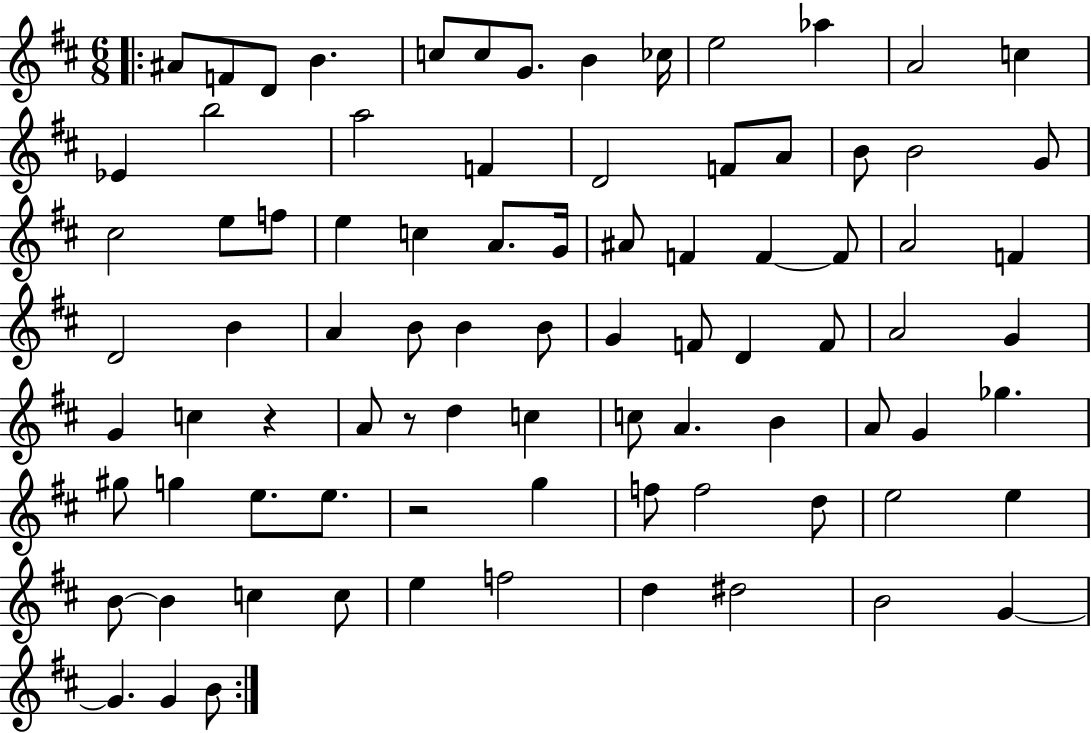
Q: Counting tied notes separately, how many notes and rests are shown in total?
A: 85